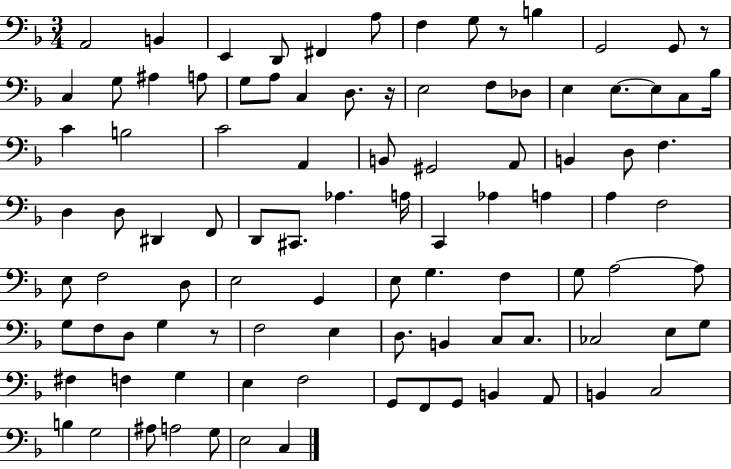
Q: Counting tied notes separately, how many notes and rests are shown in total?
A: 97